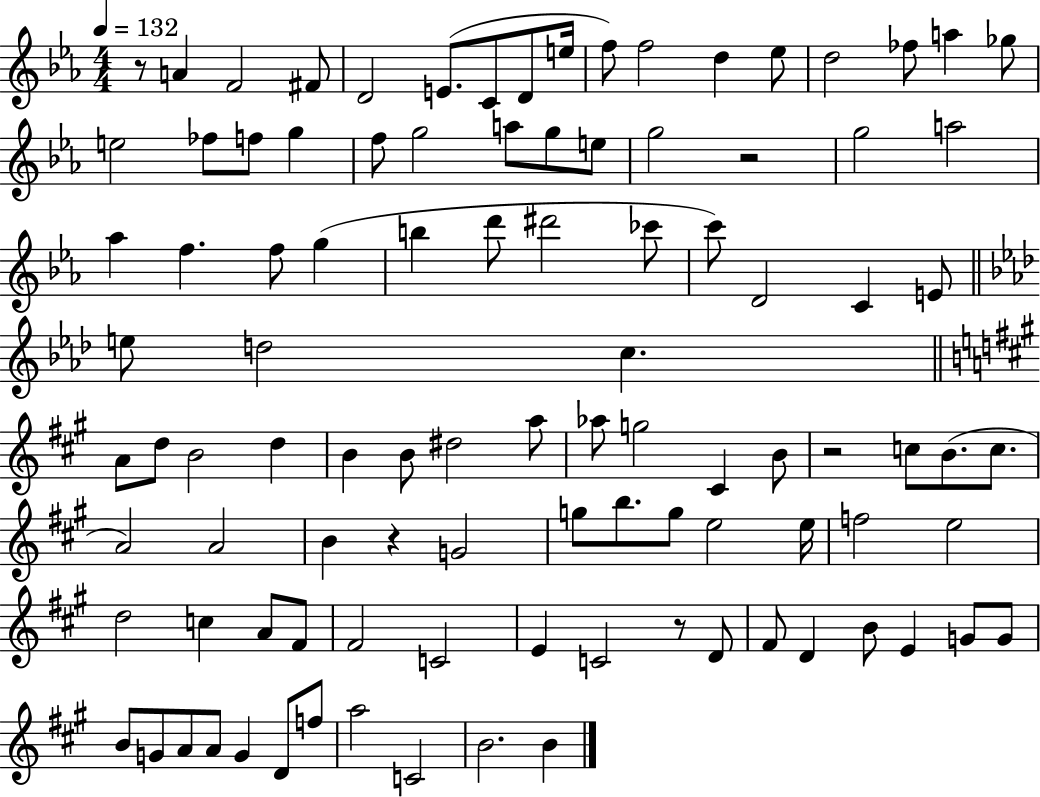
X:1
T:
M:4/4
L:1/8
Q:1/4=132
K:Eb
z =A2 F4 ^F | D4 (=E3/2 C D =e/2 | f) f4 d2 e | d4 _f =a2 _g |
=e4 _f =f g2 | f g4 =a g =e | g4 z4 | g4 =a4 |
a2 f3 f (g2 | =b2 d' ^d'4 _c' | c') D4 C2 =E ||
K:Ab
=e =d4 c3 ||
K:A
A d B4 d2 | B2 B ^d4 a | _a =g4 C2 B | z4 =c (B3/2 =c3/2 |
A4) A4 | B2 z2 =G4 | =g b3/2 =g e4 e/2 | =f4 e4 |
d4 =c2 A F | F4 =C4 | E2 =C4 z D | F D2 B E2 =G =G |
B =G A A =G2 D =f | a4 =C4 | B6 B2 |]